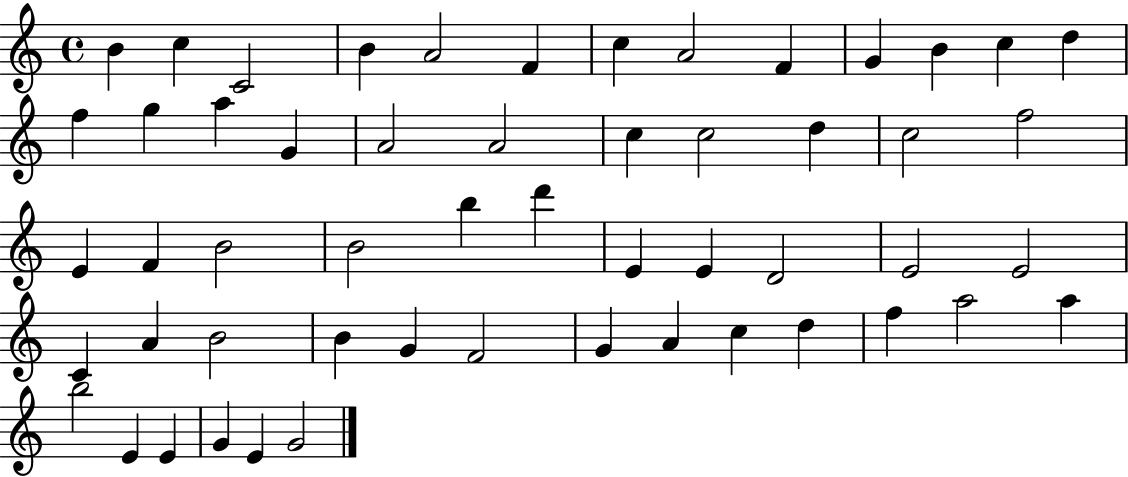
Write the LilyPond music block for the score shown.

{
  \clef treble
  \time 4/4
  \defaultTimeSignature
  \key c \major
  b'4 c''4 c'2 | b'4 a'2 f'4 | c''4 a'2 f'4 | g'4 b'4 c''4 d''4 | \break f''4 g''4 a''4 g'4 | a'2 a'2 | c''4 c''2 d''4 | c''2 f''2 | \break e'4 f'4 b'2 | b'2 b''4 d'''4 | e'4 e'4 d'2 | e'2 e'2 | \break c'4 a'4 b'2 | b'4 g'4 f'2 | g'4 a'4 c''4 d''4 | f''4 a''2 a''4 | \break b''2 e'4 e'4 | g'4 e'4 g'2 | \bar "|."
}